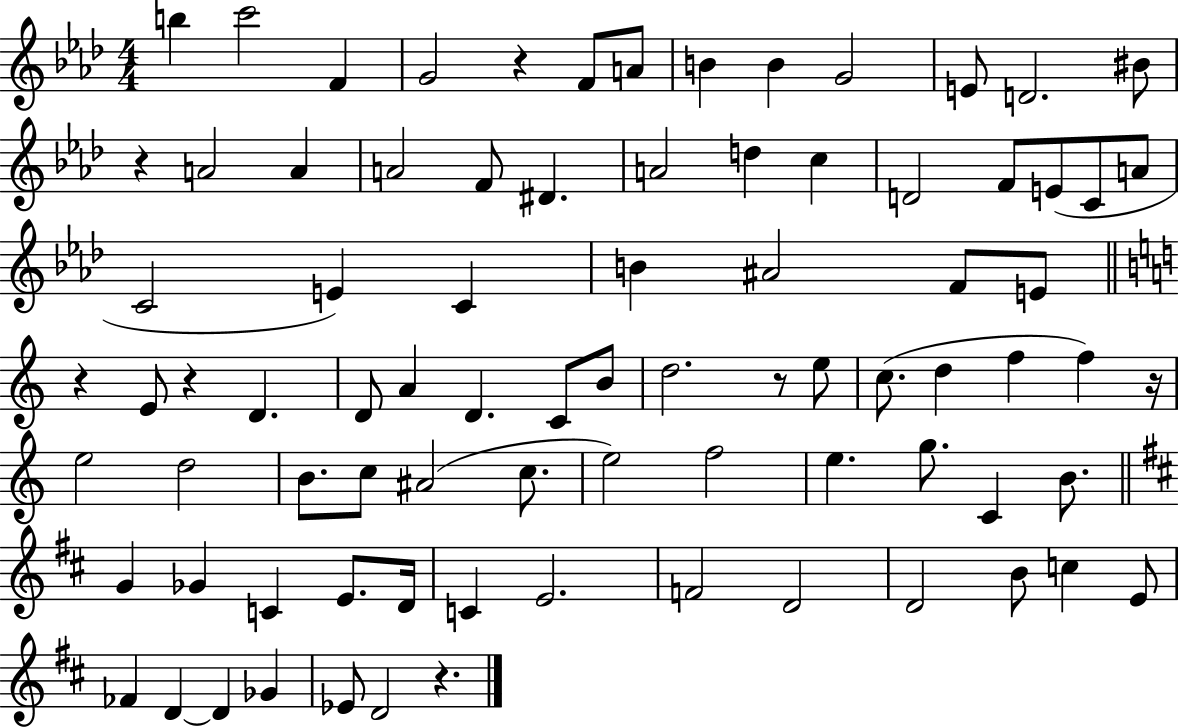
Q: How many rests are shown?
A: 7